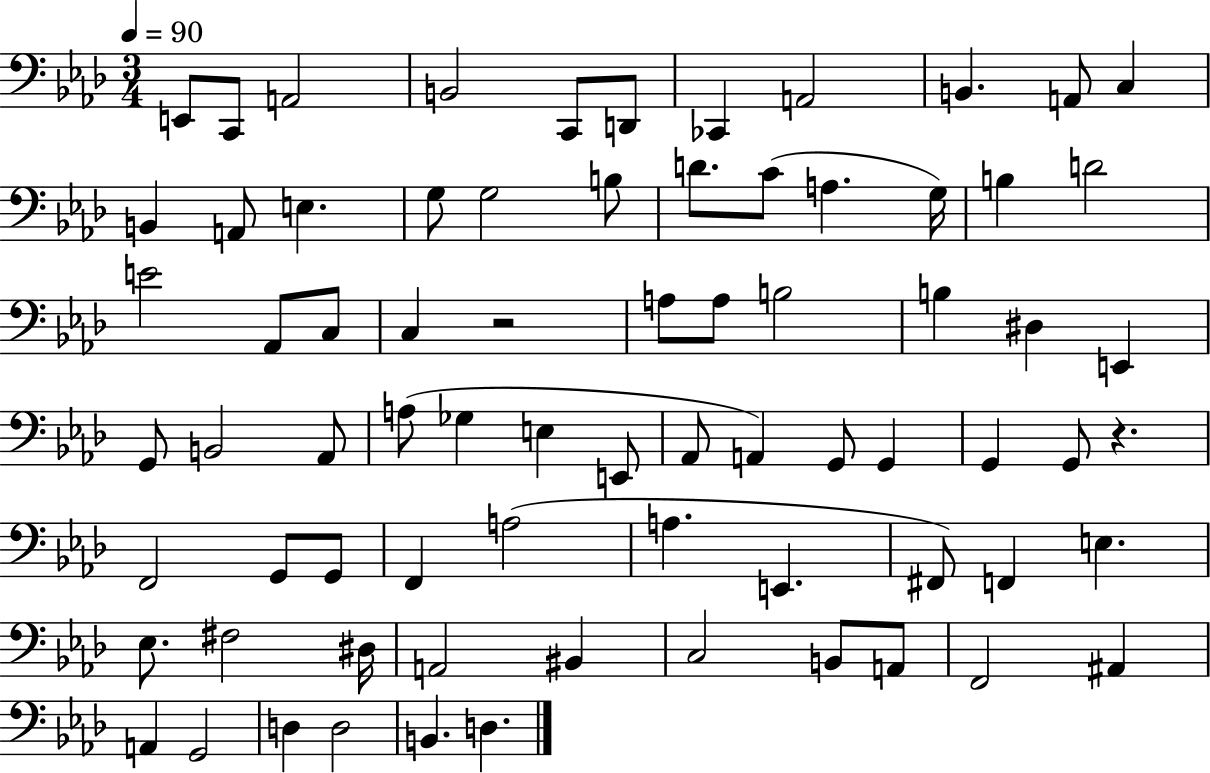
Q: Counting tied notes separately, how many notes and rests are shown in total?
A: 74